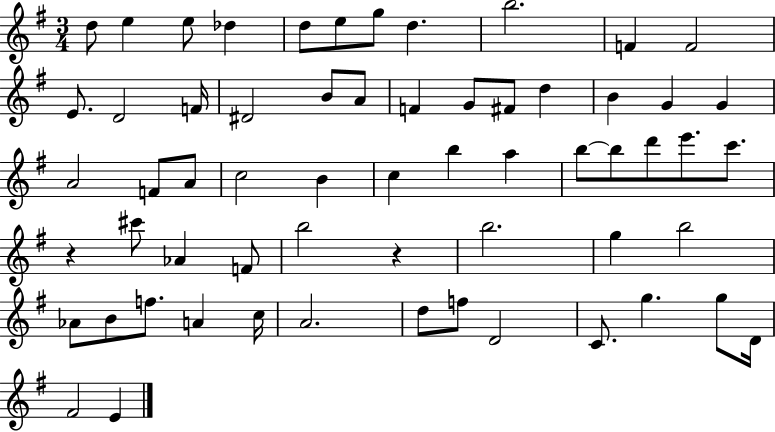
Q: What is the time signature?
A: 3/4